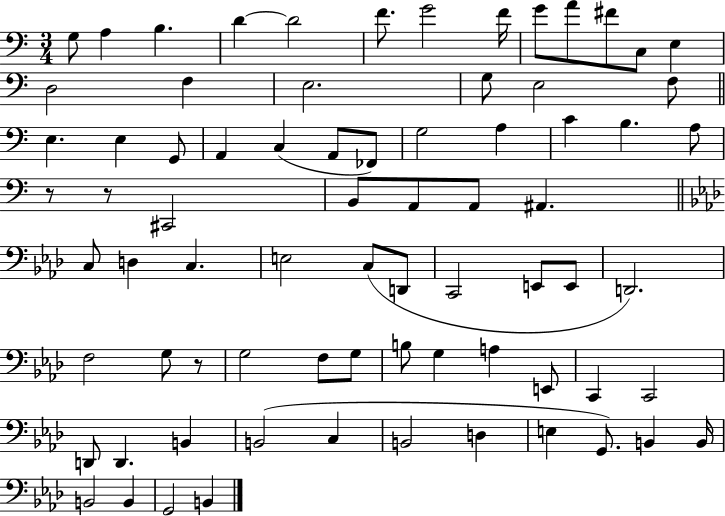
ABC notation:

X:1
T:
M:3/4
L:1/8
K:C clef=bass
G, A,2 B,3 | D2- D4 | F3/2 G4 F/2 | G A ^F C, E,2 |
D,4 F,2 | E,6 | G, E,4 F, ||
K:C clef=bass
E,3 E,2 G,, | A,,2 (C,2 A,, _F,,) | G,4 A,2 | C2 B,3 A, |
z z ^C,,4 | B,, A,, A,, ^A,,3 ||
K:Fm clef=bass
C, =D,2 C,3 | =E,4 (C, =D,, | C,,4 =E,, =E,, | =D,,6) |
F,4 G, z | G,4 F, G, | =B, G,2 =A,2 =E,, | C,,2 C,,4 |
=D,, =D,,3 =B,,2 | (=B,,4 C,2 | =B,,4 =D,2 | =E,2 G,,3/2) =B,,2 =B,,/2 |
=B,,4 =B,,2 | G,,4 =B,,2 |]